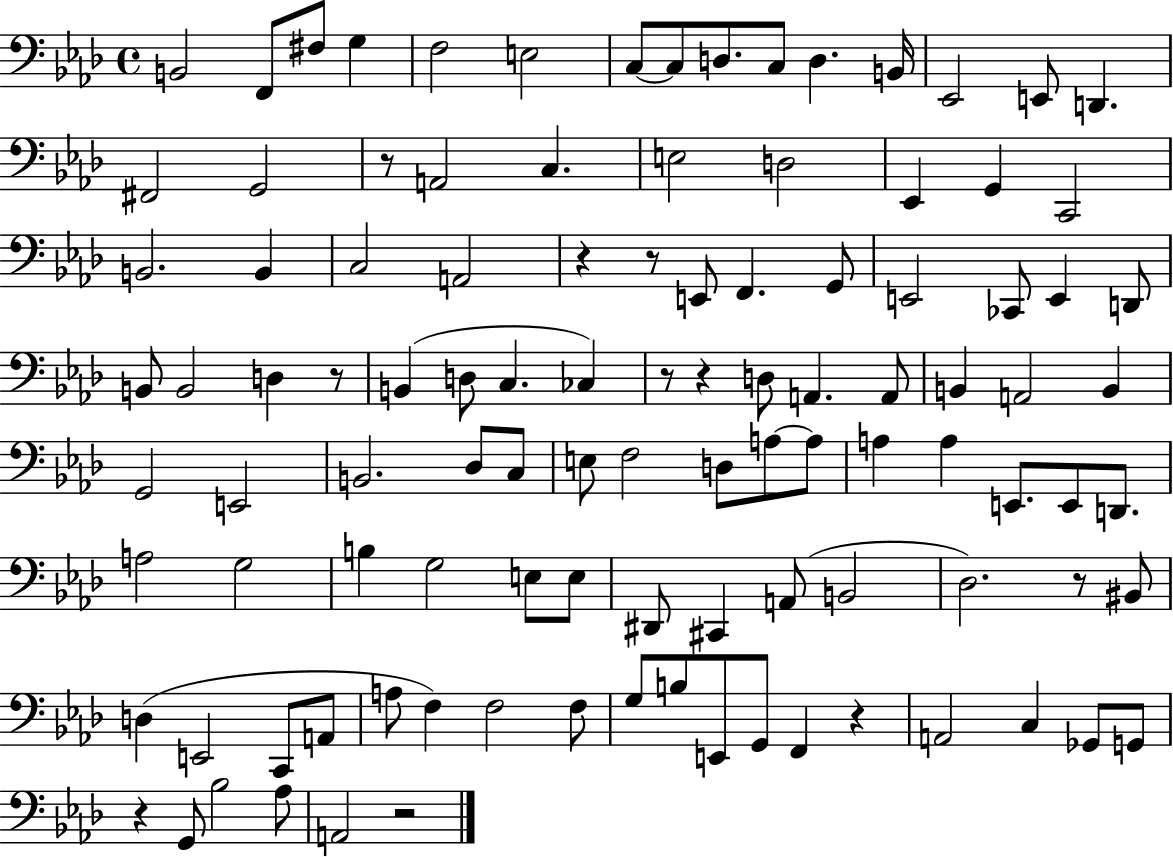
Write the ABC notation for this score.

X:1
T:
M:C
L:1/8
K:Ab clef=bass
=B,,4 F,, ^F, G,2 | F,4 =E,4 | C,- C, =D,3/2 C, =D,3 =B,,/2 | E,,4 =E,, =D,,3 |
^F,,4 G,,4 | z =A,,4 C,3 | =E,4 =D,4 | E,,2 G,,2 C,,4 |
=B,,6 =B,,2 | C,4 =A,,4 | z2 z =E,, F,,3 G,, | =E,,4 _C,, =E,,2 =D,, |
=B,, =B,,4 =D,2 z | (=B,,2 =D, C,3 _C,2) | z z2 =D, =A,,3 =A,, | =B,,2 =A,,4 =B,,2 |
G,,4 =E,,4 | =B,,6 D, C, | =E, F,4 =D, =A,- =A, | =A,2 =A,2 =E,,3/2 =E,, =D,,3/2 |
=A,4 G,4 | =B,2 G,4 =E, =E, | ^D,, ^C,,2 (=A,, =B,,4 | D,6) z ^B,, |
(=D,2 =E,,4 C,, =A,, | =A, F,2) F,4 F, | G, =B, =E,, G,, F,,2 z2 | =A,,4 C,2 _G,, =G,, |
z2 G,, B,4 A, | =A,,4 z4 |]